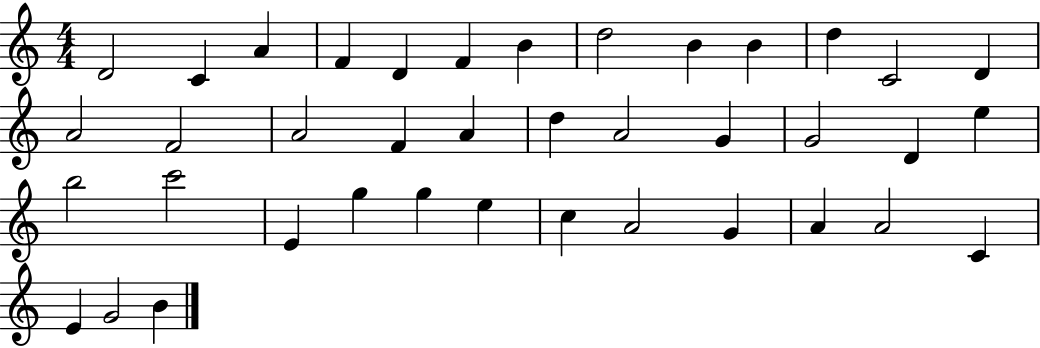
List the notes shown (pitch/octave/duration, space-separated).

D4/h C4/q A4/q F4/q D4/q F4/q B4/q D5/h B4/q B4/q D5/q C4/h D4/q A4/h F4/h A4/h F4/q A4/q D5/q A4/h G4/q G4/h D4/q E5/q B5/h C6/h E4/q G5/q G5/q E5/q C5/q A4/h G4/q A4/q A4/h C4/q E4/q G4/h B4/q